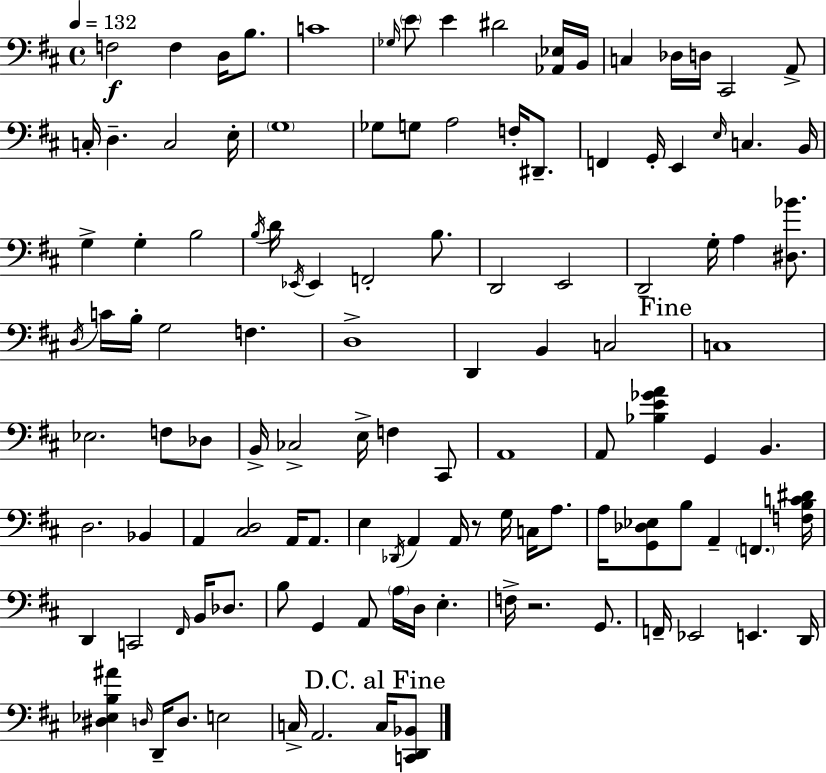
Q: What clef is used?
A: bass